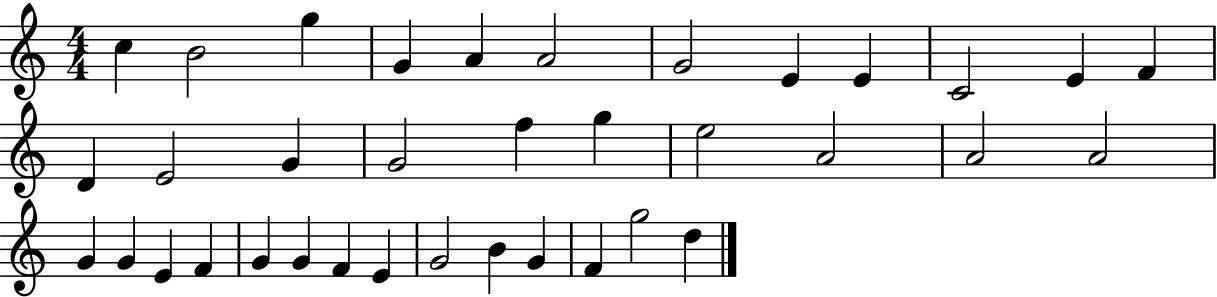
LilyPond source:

{
  \clef treble
  \numericTimeSignature
  \time 4/4
  \key c \major
  c''4 b'2 g''4 | g'4 a'4 a'2 | g'2 e'4 e'4 | c'2 e'4 f'4 | \break d'4 e'2 g'4 | g'2 f''4 g''4 | e''2 a'2 | a'2 a'2 | \break g'4 g'4 e'4 f'4 | g'4 g'4 f'4 e'4 | g'2 b'4 g'4 | f'4 g''2 d''4 | \break \bar "|."
}